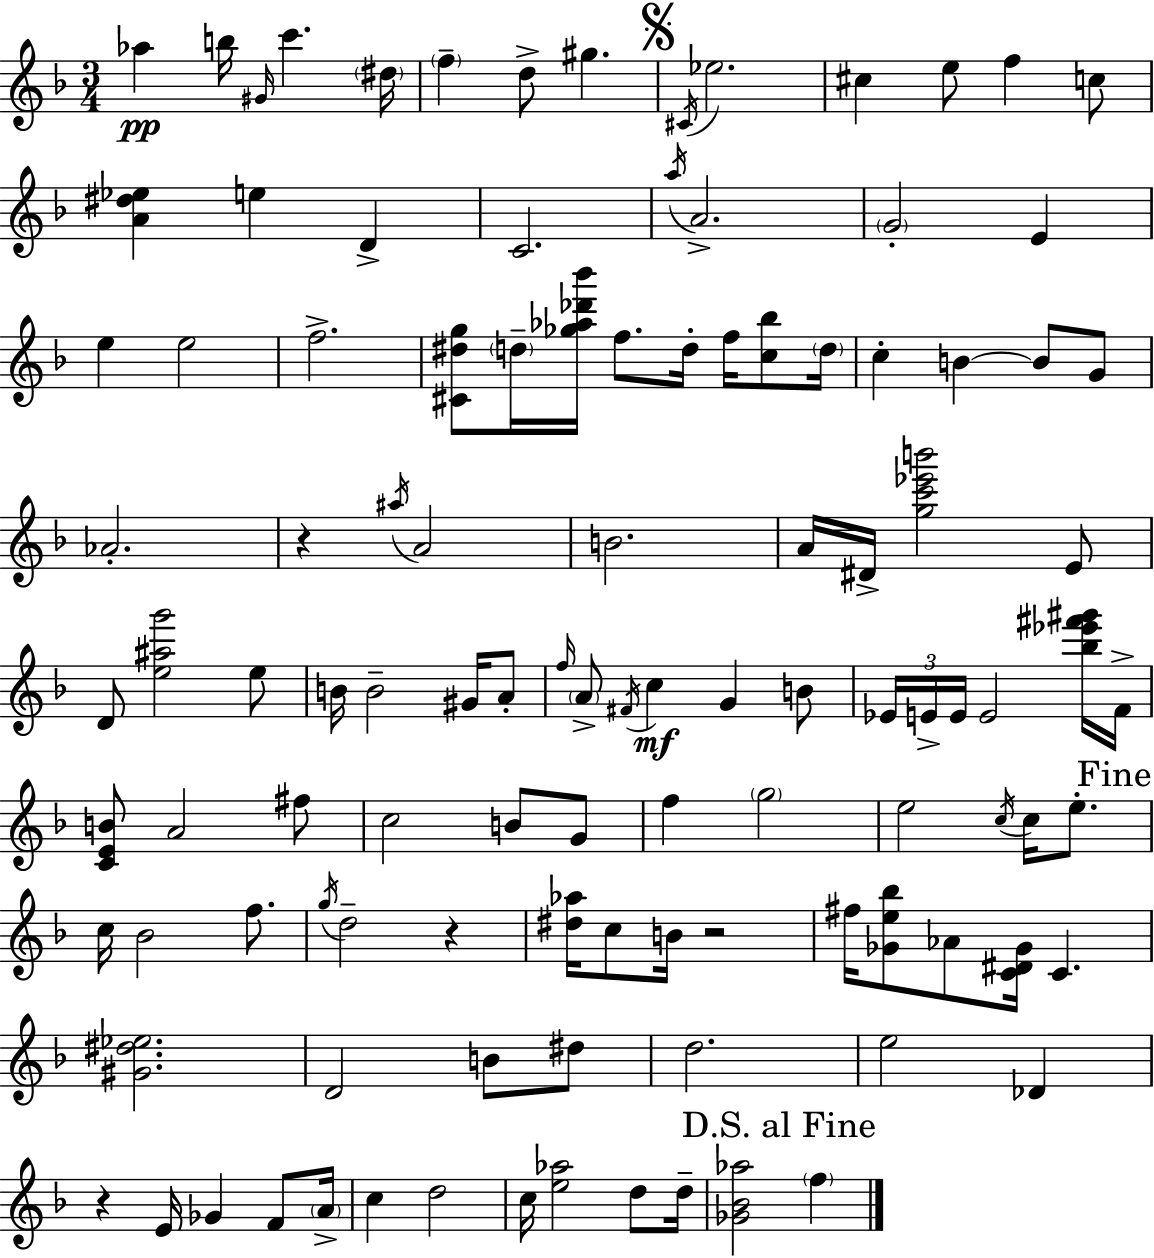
{
  \clef treble
  \numericTimeSignature
  \time 3/4
  \key d \minor
  aes''4\pp b''16 \grace { gis'16 } c'''4. \parenthesize dis''16 | \parenthesize f''4-- d''8-> gis''4. | \mark \markup { \musicglyph "scripts.segno" } \acciaccatura { cis'16 } ees''2. | cis''4 e''8 f''4 c''8 | \break <a' dis'' ees''>4 e''4 d'4-> | c'2. | \acciaccatura { a''16 } a'2.-> | \parenthesize g'2-. e'4 | \break e''4 e''2 | f''2.-> | <cis' dis'' g''>8 \parenthesize d''16-- <ges'' aes'' des''' bes'''>16 f''8. d''16-. f''16 <c'' bes''>8 \parenthesize d''16 | c''4-. b'4~ b'8 g'8 | \break aes'2.-. | r4 \acciaccatura { ais''16 } a'2 | b'2. | a'16 dis'16-> <g'' c''' ees''' b'''>2 e'8 | \break d'8 <e'' ais'' g'''>2 e''8 | b'16 b'2-- gis'16 a'8-. | \grace { f''16 } \parenthesize a'8-> \acciaccatura { fis'16 } c''4\mf g'4 b'8 | \tuplet 3/2 { ees'16 e'16-> e'16 } e'2 <bes'' ees''' fis''' gis'''>16 f'16-> | \break <c' e' b'>8 a'2 fis''8 | c''2 b'8 g'8 | f''4 \parenthesize g''2 | e''2 \acciaccatura { c''16 } c''16 e''8.-. | \break \once \override Score.RehearsalMark.break-visibility = #begin-of-line-invisible \once \override Score.RehearsalMark.self-alignment-X = #RIGHT \mark "Fine" c''16 bes'2 f''8. | \acciaccatura { g''16 } d''2-- r4 | <dis'' aes''>16 c''8 b'16 r2 | fis''16 <ges' e'' bes''>8 aes'8 <c' dis' ges'>16 c'4. | \break <gis' dis'' ees''>2. | d'2 b'8 dis''8 | d''2. | e''2 des'4 | \break r4 e'16 ges'4 f'8 \parenthesize a'16-> | c''4 d''2 | c''16 <e'' aes''>2 d''8 d''16-- | <ges' bes' aes''>2 \parenthesize f''4 | \break \once \override Score.RehearsalMark.break-visibility = #begin-of-line-invisible \once \override Score.RehearsalMark.self-alignment-X = #RIGHT \mark "D.S. al Fine" \bar "|."
}